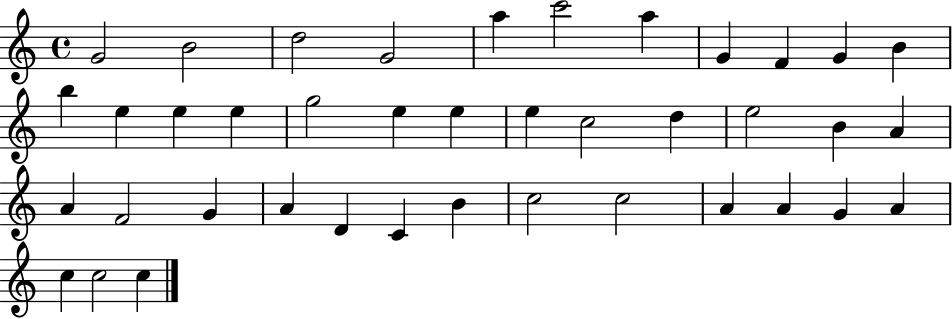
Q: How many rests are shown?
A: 0